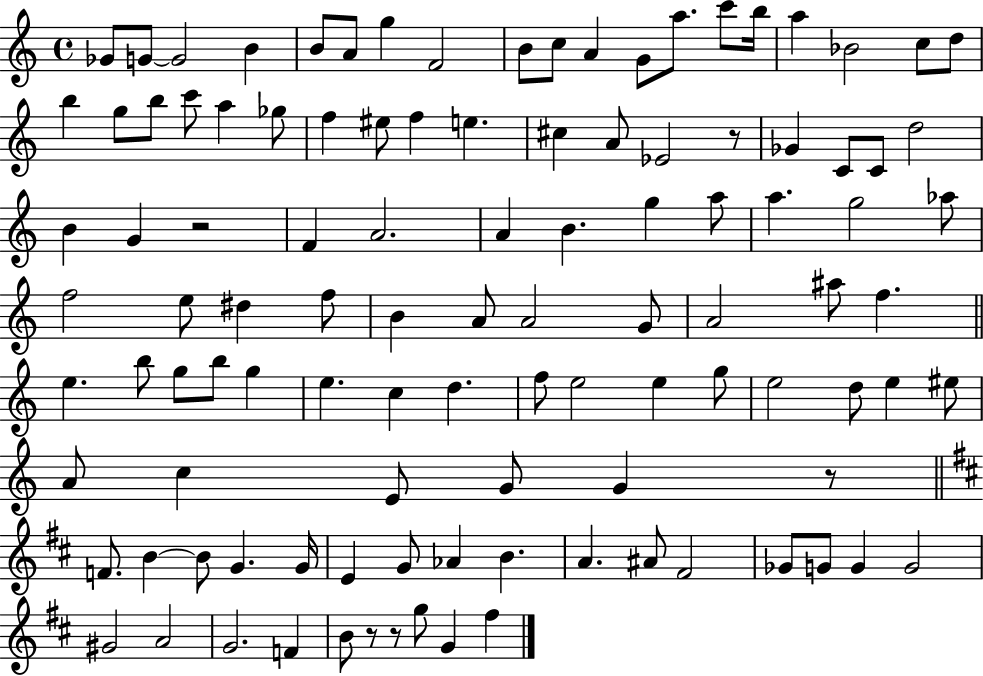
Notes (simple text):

Gb4/e G4/e G4/h B4/q B4/e A4/e G5/q F4/h B4/e C5/e A4/q G4/e A5/e. C6/e B5/s A5/q Bb4/h C5/e D5/e B5/q G5/e B5/e C6/e A5/q Gb5/e F5/q E#5/e F5/q E5/q. C#5/q A4/e Eb4/h R/e Gb4/q C4/e C4/e D5/h B4/q G4/q R/h F4/q A4/h. A4/q B4/q. G5/q A5/e A5/q. G5/h Ab5/e F5/h E5/e D#5/q F5/e B4/q A4/e A4/h G4/e A4/h A#5/e F5/q. E5/q. B5/e G5/e B5/e G5/q E5/q. C5/q D5/q. F5/e E5/h E5/q G5/e E5/h D5/e E5/q E#5/e A4/e C5/q E4/e G4/e G4/q R/e F4/e. B4/q B4/e G4/q. G4/s E4/q G4/e Ab4/q B4/q. A4/q. A#4/e F#4/h Gb4/e G4/e G4/q G4/h G#4/h A4/h G4/h. F4/q B4/e R/e R/e G5/e G4/q F#5/q